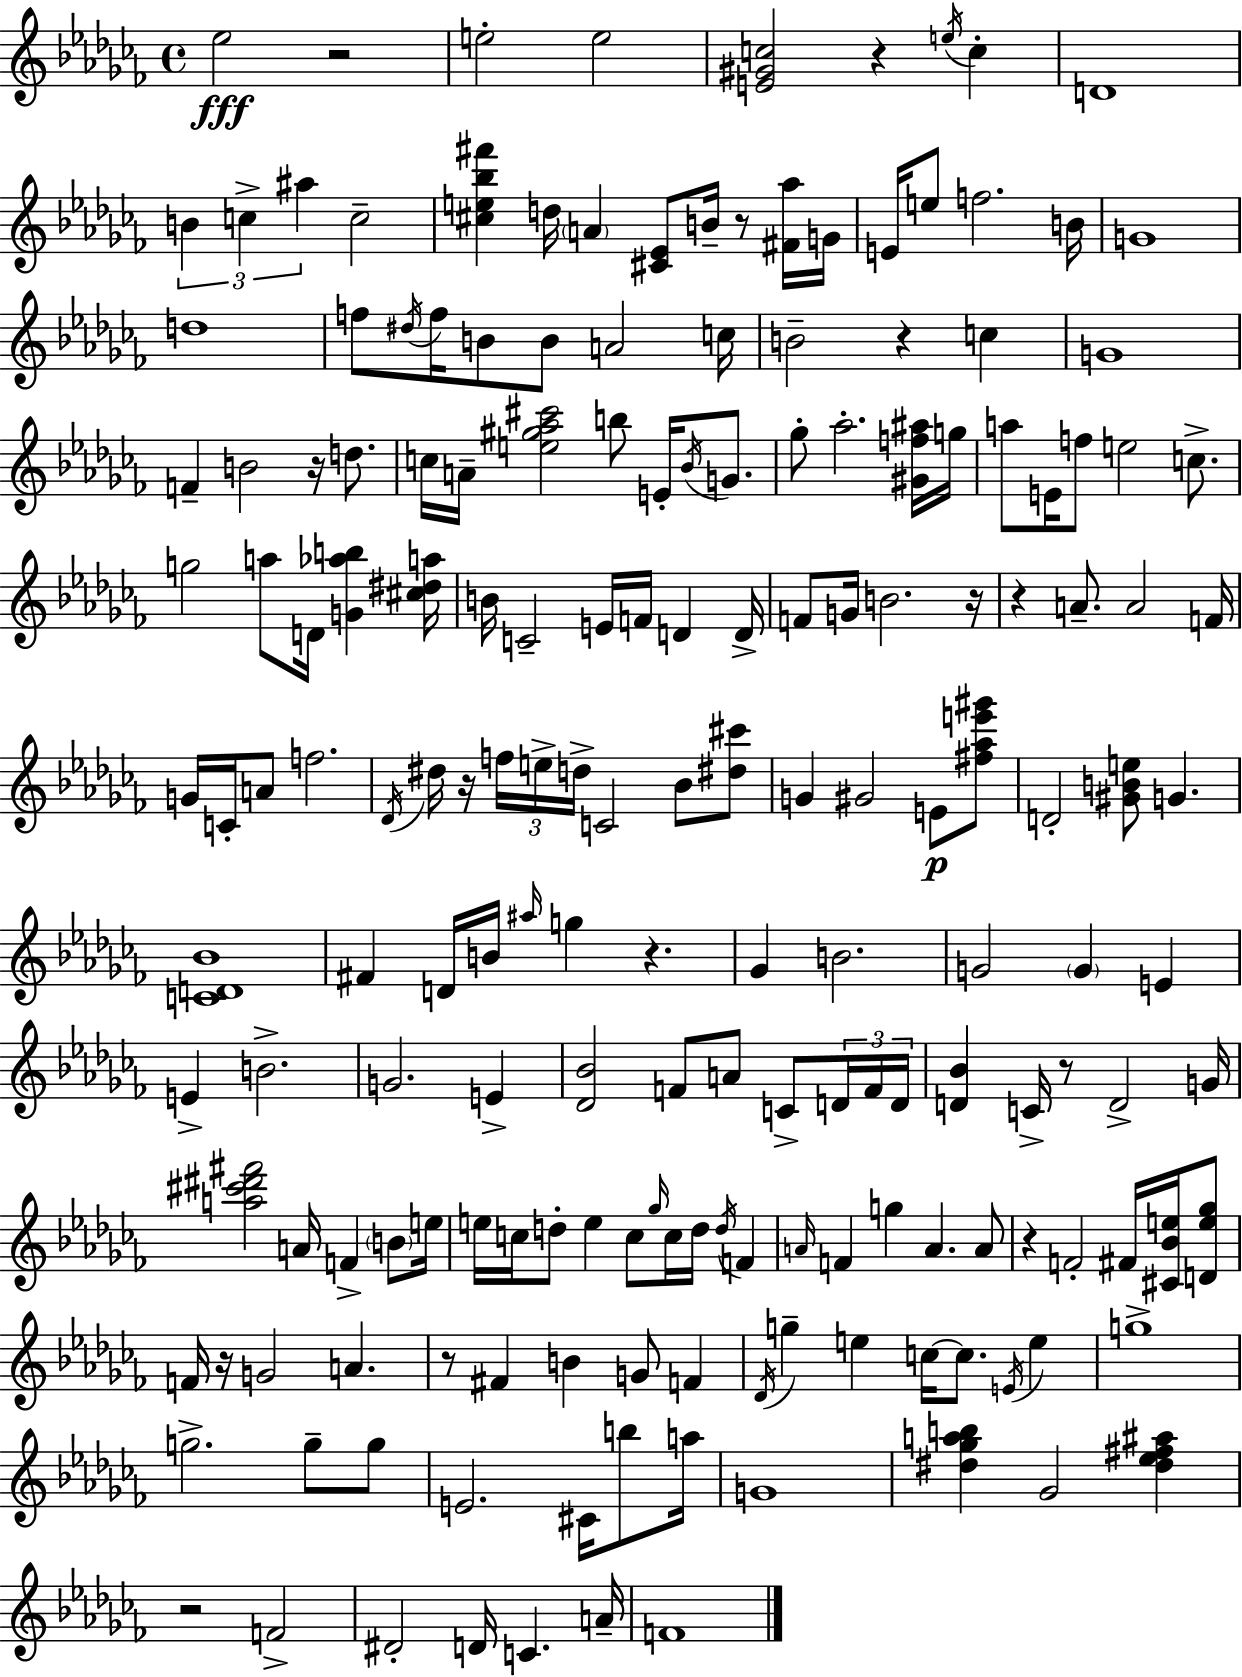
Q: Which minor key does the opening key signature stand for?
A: Ab minor